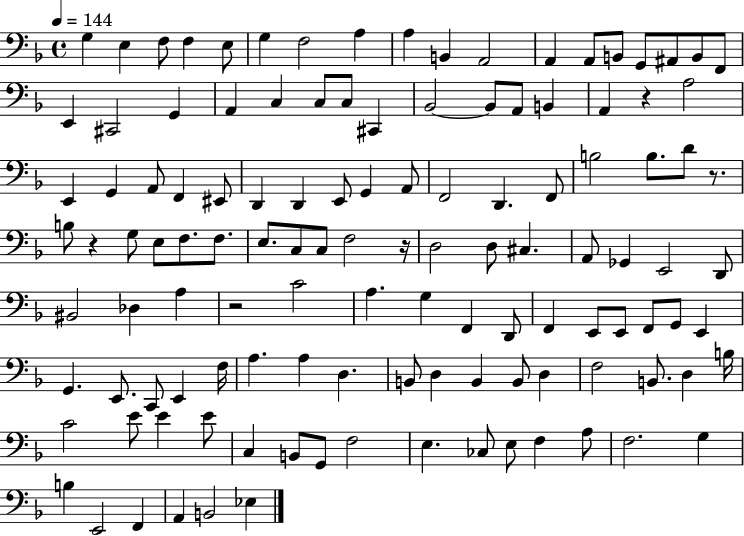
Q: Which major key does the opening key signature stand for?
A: F major